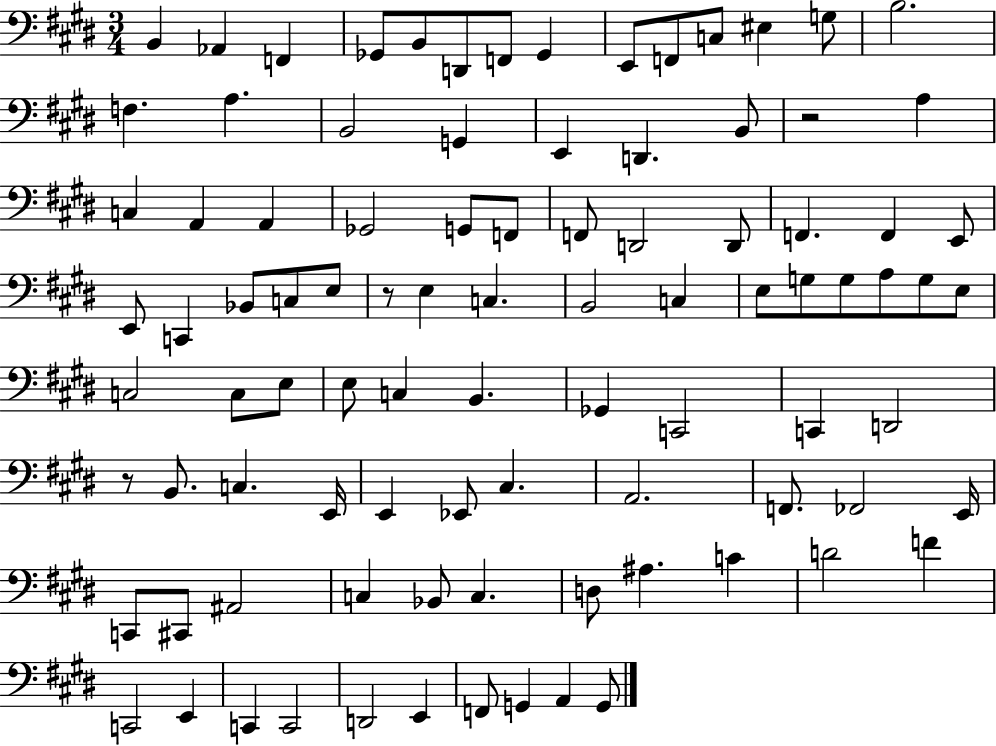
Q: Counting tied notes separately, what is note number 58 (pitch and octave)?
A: C2